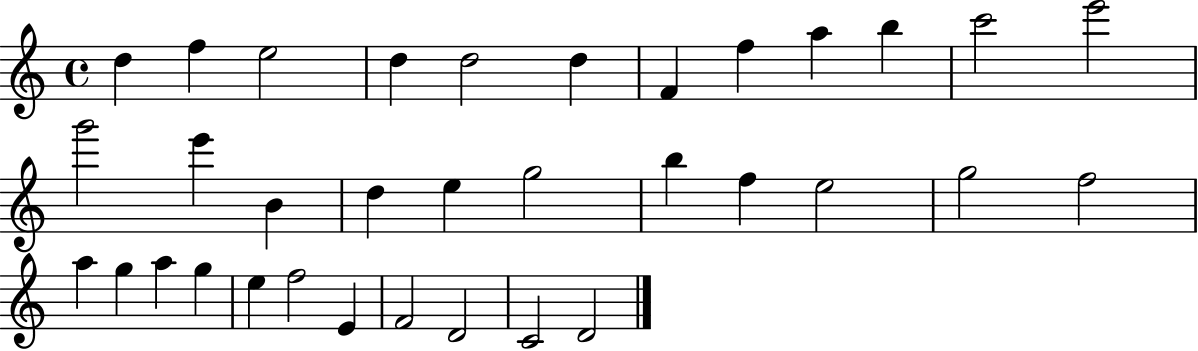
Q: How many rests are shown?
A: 0